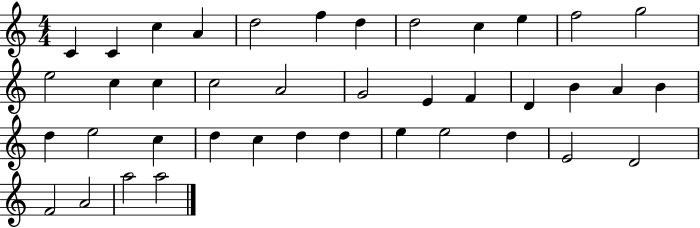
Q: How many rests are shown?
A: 0